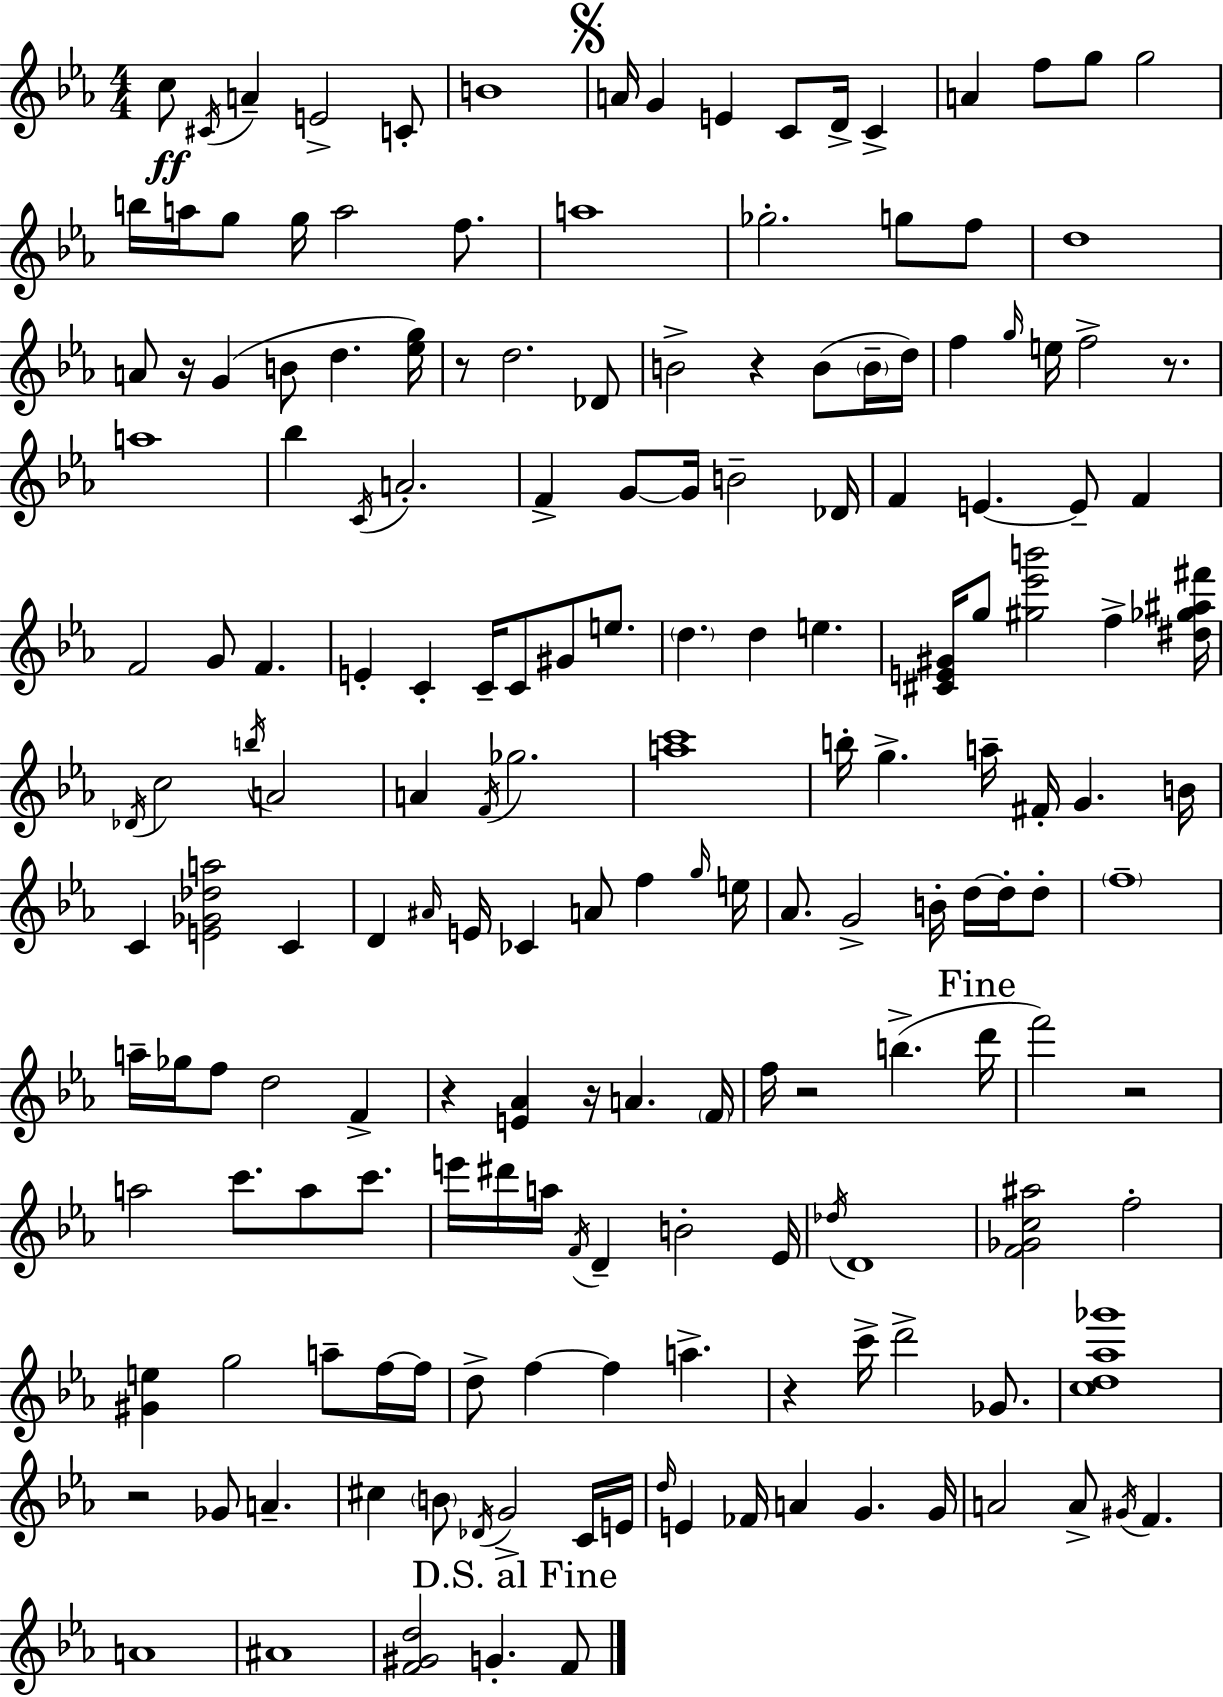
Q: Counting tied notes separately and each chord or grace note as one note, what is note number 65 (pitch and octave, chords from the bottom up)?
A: D5